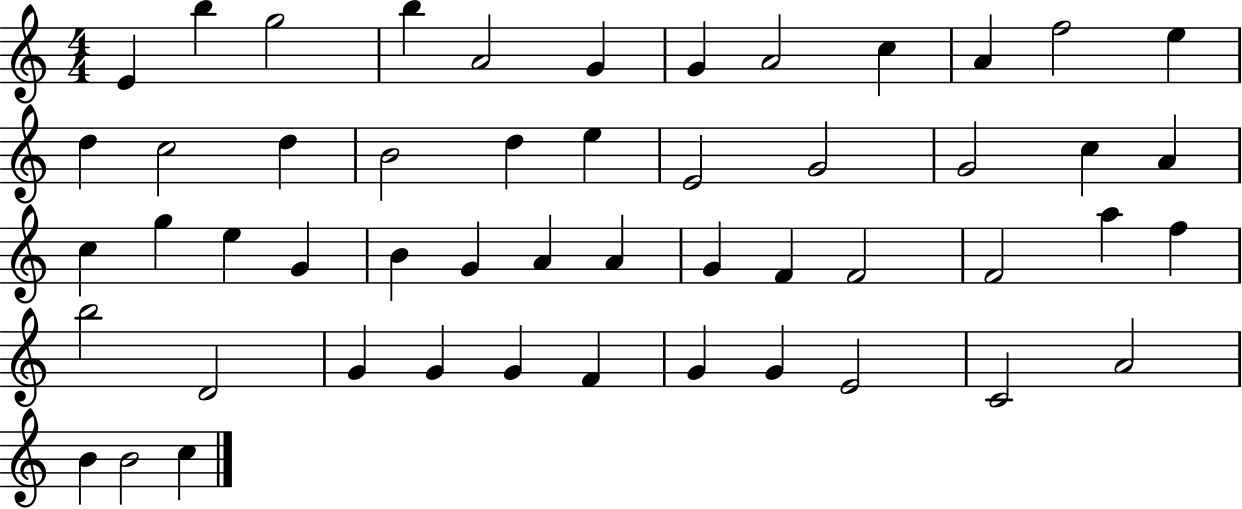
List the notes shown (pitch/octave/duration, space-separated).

E4/q B5/q G5/h B5/q A4/h G4/q G4/q A4/h C5/q A4/q F5/h E5/q D5/q C5/h D5/q B4/h D5/q E5/q E4/h G4/h G4/h C5/q A4/q C5/q G5/q E5/q G4/q B4/q G4/q A4/q A4/q G4/q F4/q F4/h F4/h A5/q F5/q B5/h D4/h G4/q G4/q G4/q F4/q G4/q G4/q E4/h C4/h A4/h B4/q B4/h C5/q